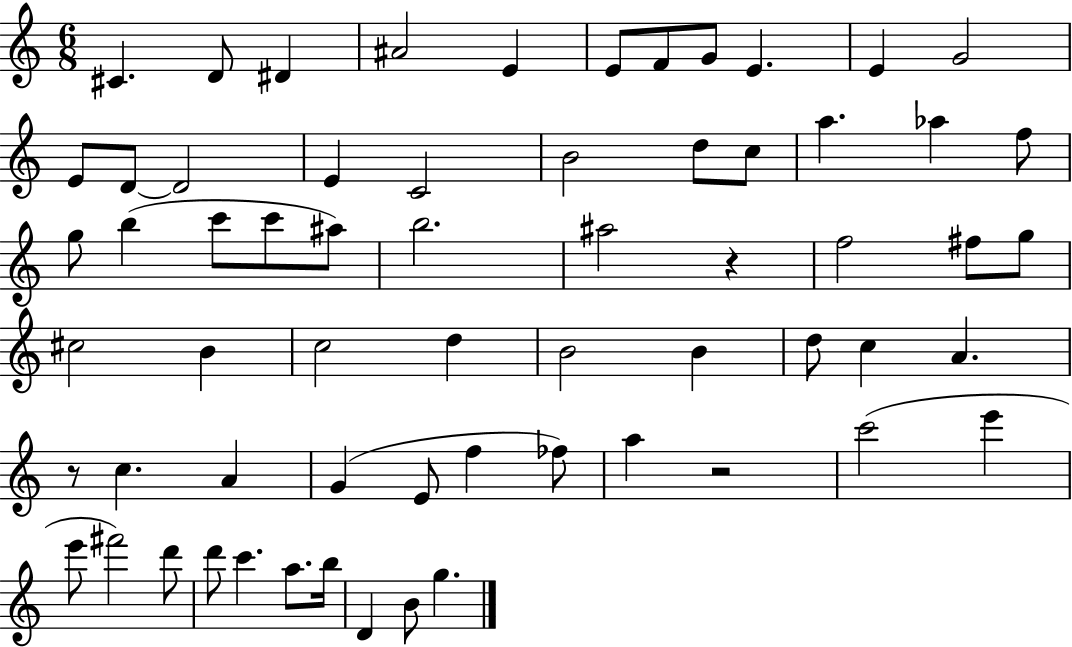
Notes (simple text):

C#4/q. D4/e D#4/q A#4/h E4/q E4/e F4/e G4/e E4/q. E4/q G4/h E4/e D4/e D4/h E4/q C4/h B4/h D5/e C5/e A5/q. Ab5/q F5/e G5/e B5/q C6/e C6/e A#5/e B5/h. A#5/h R/q F5/h F#5/e G5/e C#5/h B4/q C5/h D5/q B4/h B4/q D5/e C5/q A4/q. R/e C5/q. A4/q G4/q E4/e F5/q Fb5/e A5/q R/h C6/h E6/q E6/e F#6/h D6/e D6/e C6/q. A5/e. B5/s D4/q B4/e G5/q.